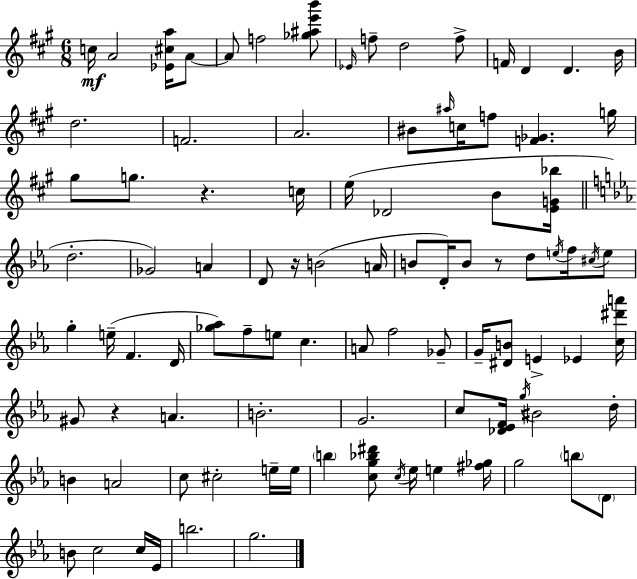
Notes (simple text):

C5/s A4/h [Eb4,C#5,A5]/s A4/e A4/e F5/h [Gb5,A#5,E6,B6]/e {Eb4/s} F5/e D5/h F5/e F4/s D4/q D4/q. B4/s D5/h. F4/h. A4/h. B#4/e {A#5/s} C5/s F5/e [F4,Gb4]/q. G5/s G#5/e G5/e. R/q. C5/s E5/s Db4/h B4/e [E4,G4,Bb5]/s D5/h. Gb4/h A4/q D4/e R/s B4/h A4/s B4/e D4/s B4/e R/e D5/e {E5/s} F5/s {C#5/s} E5/e G5/q E5/s F4/q. D4/s [Gb5,Ab5]/e F5/e E5/e C5/q. A4/e F5/h Gb4/e G4/s [D#4,B4]/e E4/q Eb4/q [C5,D#6,A6]/s G#4/e R/q A4/q. B4/h. G4/h. C5/e [Db4,Eb4,F4]/s {G5/s} B#4/h D5/s B4/q A4/h C5/e C#5/h E5/s E5/s B5/q [C5,G5,Bb5,D#6]/e {C5/s} Eb5/s E5/q [F#5,Gb5]/s G5/h B5/e D4/e B4/e C5/h C5/s Eb4/s B5/h. G5/h.